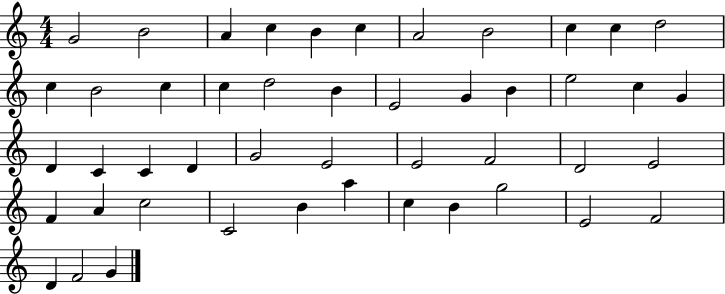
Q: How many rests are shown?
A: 0